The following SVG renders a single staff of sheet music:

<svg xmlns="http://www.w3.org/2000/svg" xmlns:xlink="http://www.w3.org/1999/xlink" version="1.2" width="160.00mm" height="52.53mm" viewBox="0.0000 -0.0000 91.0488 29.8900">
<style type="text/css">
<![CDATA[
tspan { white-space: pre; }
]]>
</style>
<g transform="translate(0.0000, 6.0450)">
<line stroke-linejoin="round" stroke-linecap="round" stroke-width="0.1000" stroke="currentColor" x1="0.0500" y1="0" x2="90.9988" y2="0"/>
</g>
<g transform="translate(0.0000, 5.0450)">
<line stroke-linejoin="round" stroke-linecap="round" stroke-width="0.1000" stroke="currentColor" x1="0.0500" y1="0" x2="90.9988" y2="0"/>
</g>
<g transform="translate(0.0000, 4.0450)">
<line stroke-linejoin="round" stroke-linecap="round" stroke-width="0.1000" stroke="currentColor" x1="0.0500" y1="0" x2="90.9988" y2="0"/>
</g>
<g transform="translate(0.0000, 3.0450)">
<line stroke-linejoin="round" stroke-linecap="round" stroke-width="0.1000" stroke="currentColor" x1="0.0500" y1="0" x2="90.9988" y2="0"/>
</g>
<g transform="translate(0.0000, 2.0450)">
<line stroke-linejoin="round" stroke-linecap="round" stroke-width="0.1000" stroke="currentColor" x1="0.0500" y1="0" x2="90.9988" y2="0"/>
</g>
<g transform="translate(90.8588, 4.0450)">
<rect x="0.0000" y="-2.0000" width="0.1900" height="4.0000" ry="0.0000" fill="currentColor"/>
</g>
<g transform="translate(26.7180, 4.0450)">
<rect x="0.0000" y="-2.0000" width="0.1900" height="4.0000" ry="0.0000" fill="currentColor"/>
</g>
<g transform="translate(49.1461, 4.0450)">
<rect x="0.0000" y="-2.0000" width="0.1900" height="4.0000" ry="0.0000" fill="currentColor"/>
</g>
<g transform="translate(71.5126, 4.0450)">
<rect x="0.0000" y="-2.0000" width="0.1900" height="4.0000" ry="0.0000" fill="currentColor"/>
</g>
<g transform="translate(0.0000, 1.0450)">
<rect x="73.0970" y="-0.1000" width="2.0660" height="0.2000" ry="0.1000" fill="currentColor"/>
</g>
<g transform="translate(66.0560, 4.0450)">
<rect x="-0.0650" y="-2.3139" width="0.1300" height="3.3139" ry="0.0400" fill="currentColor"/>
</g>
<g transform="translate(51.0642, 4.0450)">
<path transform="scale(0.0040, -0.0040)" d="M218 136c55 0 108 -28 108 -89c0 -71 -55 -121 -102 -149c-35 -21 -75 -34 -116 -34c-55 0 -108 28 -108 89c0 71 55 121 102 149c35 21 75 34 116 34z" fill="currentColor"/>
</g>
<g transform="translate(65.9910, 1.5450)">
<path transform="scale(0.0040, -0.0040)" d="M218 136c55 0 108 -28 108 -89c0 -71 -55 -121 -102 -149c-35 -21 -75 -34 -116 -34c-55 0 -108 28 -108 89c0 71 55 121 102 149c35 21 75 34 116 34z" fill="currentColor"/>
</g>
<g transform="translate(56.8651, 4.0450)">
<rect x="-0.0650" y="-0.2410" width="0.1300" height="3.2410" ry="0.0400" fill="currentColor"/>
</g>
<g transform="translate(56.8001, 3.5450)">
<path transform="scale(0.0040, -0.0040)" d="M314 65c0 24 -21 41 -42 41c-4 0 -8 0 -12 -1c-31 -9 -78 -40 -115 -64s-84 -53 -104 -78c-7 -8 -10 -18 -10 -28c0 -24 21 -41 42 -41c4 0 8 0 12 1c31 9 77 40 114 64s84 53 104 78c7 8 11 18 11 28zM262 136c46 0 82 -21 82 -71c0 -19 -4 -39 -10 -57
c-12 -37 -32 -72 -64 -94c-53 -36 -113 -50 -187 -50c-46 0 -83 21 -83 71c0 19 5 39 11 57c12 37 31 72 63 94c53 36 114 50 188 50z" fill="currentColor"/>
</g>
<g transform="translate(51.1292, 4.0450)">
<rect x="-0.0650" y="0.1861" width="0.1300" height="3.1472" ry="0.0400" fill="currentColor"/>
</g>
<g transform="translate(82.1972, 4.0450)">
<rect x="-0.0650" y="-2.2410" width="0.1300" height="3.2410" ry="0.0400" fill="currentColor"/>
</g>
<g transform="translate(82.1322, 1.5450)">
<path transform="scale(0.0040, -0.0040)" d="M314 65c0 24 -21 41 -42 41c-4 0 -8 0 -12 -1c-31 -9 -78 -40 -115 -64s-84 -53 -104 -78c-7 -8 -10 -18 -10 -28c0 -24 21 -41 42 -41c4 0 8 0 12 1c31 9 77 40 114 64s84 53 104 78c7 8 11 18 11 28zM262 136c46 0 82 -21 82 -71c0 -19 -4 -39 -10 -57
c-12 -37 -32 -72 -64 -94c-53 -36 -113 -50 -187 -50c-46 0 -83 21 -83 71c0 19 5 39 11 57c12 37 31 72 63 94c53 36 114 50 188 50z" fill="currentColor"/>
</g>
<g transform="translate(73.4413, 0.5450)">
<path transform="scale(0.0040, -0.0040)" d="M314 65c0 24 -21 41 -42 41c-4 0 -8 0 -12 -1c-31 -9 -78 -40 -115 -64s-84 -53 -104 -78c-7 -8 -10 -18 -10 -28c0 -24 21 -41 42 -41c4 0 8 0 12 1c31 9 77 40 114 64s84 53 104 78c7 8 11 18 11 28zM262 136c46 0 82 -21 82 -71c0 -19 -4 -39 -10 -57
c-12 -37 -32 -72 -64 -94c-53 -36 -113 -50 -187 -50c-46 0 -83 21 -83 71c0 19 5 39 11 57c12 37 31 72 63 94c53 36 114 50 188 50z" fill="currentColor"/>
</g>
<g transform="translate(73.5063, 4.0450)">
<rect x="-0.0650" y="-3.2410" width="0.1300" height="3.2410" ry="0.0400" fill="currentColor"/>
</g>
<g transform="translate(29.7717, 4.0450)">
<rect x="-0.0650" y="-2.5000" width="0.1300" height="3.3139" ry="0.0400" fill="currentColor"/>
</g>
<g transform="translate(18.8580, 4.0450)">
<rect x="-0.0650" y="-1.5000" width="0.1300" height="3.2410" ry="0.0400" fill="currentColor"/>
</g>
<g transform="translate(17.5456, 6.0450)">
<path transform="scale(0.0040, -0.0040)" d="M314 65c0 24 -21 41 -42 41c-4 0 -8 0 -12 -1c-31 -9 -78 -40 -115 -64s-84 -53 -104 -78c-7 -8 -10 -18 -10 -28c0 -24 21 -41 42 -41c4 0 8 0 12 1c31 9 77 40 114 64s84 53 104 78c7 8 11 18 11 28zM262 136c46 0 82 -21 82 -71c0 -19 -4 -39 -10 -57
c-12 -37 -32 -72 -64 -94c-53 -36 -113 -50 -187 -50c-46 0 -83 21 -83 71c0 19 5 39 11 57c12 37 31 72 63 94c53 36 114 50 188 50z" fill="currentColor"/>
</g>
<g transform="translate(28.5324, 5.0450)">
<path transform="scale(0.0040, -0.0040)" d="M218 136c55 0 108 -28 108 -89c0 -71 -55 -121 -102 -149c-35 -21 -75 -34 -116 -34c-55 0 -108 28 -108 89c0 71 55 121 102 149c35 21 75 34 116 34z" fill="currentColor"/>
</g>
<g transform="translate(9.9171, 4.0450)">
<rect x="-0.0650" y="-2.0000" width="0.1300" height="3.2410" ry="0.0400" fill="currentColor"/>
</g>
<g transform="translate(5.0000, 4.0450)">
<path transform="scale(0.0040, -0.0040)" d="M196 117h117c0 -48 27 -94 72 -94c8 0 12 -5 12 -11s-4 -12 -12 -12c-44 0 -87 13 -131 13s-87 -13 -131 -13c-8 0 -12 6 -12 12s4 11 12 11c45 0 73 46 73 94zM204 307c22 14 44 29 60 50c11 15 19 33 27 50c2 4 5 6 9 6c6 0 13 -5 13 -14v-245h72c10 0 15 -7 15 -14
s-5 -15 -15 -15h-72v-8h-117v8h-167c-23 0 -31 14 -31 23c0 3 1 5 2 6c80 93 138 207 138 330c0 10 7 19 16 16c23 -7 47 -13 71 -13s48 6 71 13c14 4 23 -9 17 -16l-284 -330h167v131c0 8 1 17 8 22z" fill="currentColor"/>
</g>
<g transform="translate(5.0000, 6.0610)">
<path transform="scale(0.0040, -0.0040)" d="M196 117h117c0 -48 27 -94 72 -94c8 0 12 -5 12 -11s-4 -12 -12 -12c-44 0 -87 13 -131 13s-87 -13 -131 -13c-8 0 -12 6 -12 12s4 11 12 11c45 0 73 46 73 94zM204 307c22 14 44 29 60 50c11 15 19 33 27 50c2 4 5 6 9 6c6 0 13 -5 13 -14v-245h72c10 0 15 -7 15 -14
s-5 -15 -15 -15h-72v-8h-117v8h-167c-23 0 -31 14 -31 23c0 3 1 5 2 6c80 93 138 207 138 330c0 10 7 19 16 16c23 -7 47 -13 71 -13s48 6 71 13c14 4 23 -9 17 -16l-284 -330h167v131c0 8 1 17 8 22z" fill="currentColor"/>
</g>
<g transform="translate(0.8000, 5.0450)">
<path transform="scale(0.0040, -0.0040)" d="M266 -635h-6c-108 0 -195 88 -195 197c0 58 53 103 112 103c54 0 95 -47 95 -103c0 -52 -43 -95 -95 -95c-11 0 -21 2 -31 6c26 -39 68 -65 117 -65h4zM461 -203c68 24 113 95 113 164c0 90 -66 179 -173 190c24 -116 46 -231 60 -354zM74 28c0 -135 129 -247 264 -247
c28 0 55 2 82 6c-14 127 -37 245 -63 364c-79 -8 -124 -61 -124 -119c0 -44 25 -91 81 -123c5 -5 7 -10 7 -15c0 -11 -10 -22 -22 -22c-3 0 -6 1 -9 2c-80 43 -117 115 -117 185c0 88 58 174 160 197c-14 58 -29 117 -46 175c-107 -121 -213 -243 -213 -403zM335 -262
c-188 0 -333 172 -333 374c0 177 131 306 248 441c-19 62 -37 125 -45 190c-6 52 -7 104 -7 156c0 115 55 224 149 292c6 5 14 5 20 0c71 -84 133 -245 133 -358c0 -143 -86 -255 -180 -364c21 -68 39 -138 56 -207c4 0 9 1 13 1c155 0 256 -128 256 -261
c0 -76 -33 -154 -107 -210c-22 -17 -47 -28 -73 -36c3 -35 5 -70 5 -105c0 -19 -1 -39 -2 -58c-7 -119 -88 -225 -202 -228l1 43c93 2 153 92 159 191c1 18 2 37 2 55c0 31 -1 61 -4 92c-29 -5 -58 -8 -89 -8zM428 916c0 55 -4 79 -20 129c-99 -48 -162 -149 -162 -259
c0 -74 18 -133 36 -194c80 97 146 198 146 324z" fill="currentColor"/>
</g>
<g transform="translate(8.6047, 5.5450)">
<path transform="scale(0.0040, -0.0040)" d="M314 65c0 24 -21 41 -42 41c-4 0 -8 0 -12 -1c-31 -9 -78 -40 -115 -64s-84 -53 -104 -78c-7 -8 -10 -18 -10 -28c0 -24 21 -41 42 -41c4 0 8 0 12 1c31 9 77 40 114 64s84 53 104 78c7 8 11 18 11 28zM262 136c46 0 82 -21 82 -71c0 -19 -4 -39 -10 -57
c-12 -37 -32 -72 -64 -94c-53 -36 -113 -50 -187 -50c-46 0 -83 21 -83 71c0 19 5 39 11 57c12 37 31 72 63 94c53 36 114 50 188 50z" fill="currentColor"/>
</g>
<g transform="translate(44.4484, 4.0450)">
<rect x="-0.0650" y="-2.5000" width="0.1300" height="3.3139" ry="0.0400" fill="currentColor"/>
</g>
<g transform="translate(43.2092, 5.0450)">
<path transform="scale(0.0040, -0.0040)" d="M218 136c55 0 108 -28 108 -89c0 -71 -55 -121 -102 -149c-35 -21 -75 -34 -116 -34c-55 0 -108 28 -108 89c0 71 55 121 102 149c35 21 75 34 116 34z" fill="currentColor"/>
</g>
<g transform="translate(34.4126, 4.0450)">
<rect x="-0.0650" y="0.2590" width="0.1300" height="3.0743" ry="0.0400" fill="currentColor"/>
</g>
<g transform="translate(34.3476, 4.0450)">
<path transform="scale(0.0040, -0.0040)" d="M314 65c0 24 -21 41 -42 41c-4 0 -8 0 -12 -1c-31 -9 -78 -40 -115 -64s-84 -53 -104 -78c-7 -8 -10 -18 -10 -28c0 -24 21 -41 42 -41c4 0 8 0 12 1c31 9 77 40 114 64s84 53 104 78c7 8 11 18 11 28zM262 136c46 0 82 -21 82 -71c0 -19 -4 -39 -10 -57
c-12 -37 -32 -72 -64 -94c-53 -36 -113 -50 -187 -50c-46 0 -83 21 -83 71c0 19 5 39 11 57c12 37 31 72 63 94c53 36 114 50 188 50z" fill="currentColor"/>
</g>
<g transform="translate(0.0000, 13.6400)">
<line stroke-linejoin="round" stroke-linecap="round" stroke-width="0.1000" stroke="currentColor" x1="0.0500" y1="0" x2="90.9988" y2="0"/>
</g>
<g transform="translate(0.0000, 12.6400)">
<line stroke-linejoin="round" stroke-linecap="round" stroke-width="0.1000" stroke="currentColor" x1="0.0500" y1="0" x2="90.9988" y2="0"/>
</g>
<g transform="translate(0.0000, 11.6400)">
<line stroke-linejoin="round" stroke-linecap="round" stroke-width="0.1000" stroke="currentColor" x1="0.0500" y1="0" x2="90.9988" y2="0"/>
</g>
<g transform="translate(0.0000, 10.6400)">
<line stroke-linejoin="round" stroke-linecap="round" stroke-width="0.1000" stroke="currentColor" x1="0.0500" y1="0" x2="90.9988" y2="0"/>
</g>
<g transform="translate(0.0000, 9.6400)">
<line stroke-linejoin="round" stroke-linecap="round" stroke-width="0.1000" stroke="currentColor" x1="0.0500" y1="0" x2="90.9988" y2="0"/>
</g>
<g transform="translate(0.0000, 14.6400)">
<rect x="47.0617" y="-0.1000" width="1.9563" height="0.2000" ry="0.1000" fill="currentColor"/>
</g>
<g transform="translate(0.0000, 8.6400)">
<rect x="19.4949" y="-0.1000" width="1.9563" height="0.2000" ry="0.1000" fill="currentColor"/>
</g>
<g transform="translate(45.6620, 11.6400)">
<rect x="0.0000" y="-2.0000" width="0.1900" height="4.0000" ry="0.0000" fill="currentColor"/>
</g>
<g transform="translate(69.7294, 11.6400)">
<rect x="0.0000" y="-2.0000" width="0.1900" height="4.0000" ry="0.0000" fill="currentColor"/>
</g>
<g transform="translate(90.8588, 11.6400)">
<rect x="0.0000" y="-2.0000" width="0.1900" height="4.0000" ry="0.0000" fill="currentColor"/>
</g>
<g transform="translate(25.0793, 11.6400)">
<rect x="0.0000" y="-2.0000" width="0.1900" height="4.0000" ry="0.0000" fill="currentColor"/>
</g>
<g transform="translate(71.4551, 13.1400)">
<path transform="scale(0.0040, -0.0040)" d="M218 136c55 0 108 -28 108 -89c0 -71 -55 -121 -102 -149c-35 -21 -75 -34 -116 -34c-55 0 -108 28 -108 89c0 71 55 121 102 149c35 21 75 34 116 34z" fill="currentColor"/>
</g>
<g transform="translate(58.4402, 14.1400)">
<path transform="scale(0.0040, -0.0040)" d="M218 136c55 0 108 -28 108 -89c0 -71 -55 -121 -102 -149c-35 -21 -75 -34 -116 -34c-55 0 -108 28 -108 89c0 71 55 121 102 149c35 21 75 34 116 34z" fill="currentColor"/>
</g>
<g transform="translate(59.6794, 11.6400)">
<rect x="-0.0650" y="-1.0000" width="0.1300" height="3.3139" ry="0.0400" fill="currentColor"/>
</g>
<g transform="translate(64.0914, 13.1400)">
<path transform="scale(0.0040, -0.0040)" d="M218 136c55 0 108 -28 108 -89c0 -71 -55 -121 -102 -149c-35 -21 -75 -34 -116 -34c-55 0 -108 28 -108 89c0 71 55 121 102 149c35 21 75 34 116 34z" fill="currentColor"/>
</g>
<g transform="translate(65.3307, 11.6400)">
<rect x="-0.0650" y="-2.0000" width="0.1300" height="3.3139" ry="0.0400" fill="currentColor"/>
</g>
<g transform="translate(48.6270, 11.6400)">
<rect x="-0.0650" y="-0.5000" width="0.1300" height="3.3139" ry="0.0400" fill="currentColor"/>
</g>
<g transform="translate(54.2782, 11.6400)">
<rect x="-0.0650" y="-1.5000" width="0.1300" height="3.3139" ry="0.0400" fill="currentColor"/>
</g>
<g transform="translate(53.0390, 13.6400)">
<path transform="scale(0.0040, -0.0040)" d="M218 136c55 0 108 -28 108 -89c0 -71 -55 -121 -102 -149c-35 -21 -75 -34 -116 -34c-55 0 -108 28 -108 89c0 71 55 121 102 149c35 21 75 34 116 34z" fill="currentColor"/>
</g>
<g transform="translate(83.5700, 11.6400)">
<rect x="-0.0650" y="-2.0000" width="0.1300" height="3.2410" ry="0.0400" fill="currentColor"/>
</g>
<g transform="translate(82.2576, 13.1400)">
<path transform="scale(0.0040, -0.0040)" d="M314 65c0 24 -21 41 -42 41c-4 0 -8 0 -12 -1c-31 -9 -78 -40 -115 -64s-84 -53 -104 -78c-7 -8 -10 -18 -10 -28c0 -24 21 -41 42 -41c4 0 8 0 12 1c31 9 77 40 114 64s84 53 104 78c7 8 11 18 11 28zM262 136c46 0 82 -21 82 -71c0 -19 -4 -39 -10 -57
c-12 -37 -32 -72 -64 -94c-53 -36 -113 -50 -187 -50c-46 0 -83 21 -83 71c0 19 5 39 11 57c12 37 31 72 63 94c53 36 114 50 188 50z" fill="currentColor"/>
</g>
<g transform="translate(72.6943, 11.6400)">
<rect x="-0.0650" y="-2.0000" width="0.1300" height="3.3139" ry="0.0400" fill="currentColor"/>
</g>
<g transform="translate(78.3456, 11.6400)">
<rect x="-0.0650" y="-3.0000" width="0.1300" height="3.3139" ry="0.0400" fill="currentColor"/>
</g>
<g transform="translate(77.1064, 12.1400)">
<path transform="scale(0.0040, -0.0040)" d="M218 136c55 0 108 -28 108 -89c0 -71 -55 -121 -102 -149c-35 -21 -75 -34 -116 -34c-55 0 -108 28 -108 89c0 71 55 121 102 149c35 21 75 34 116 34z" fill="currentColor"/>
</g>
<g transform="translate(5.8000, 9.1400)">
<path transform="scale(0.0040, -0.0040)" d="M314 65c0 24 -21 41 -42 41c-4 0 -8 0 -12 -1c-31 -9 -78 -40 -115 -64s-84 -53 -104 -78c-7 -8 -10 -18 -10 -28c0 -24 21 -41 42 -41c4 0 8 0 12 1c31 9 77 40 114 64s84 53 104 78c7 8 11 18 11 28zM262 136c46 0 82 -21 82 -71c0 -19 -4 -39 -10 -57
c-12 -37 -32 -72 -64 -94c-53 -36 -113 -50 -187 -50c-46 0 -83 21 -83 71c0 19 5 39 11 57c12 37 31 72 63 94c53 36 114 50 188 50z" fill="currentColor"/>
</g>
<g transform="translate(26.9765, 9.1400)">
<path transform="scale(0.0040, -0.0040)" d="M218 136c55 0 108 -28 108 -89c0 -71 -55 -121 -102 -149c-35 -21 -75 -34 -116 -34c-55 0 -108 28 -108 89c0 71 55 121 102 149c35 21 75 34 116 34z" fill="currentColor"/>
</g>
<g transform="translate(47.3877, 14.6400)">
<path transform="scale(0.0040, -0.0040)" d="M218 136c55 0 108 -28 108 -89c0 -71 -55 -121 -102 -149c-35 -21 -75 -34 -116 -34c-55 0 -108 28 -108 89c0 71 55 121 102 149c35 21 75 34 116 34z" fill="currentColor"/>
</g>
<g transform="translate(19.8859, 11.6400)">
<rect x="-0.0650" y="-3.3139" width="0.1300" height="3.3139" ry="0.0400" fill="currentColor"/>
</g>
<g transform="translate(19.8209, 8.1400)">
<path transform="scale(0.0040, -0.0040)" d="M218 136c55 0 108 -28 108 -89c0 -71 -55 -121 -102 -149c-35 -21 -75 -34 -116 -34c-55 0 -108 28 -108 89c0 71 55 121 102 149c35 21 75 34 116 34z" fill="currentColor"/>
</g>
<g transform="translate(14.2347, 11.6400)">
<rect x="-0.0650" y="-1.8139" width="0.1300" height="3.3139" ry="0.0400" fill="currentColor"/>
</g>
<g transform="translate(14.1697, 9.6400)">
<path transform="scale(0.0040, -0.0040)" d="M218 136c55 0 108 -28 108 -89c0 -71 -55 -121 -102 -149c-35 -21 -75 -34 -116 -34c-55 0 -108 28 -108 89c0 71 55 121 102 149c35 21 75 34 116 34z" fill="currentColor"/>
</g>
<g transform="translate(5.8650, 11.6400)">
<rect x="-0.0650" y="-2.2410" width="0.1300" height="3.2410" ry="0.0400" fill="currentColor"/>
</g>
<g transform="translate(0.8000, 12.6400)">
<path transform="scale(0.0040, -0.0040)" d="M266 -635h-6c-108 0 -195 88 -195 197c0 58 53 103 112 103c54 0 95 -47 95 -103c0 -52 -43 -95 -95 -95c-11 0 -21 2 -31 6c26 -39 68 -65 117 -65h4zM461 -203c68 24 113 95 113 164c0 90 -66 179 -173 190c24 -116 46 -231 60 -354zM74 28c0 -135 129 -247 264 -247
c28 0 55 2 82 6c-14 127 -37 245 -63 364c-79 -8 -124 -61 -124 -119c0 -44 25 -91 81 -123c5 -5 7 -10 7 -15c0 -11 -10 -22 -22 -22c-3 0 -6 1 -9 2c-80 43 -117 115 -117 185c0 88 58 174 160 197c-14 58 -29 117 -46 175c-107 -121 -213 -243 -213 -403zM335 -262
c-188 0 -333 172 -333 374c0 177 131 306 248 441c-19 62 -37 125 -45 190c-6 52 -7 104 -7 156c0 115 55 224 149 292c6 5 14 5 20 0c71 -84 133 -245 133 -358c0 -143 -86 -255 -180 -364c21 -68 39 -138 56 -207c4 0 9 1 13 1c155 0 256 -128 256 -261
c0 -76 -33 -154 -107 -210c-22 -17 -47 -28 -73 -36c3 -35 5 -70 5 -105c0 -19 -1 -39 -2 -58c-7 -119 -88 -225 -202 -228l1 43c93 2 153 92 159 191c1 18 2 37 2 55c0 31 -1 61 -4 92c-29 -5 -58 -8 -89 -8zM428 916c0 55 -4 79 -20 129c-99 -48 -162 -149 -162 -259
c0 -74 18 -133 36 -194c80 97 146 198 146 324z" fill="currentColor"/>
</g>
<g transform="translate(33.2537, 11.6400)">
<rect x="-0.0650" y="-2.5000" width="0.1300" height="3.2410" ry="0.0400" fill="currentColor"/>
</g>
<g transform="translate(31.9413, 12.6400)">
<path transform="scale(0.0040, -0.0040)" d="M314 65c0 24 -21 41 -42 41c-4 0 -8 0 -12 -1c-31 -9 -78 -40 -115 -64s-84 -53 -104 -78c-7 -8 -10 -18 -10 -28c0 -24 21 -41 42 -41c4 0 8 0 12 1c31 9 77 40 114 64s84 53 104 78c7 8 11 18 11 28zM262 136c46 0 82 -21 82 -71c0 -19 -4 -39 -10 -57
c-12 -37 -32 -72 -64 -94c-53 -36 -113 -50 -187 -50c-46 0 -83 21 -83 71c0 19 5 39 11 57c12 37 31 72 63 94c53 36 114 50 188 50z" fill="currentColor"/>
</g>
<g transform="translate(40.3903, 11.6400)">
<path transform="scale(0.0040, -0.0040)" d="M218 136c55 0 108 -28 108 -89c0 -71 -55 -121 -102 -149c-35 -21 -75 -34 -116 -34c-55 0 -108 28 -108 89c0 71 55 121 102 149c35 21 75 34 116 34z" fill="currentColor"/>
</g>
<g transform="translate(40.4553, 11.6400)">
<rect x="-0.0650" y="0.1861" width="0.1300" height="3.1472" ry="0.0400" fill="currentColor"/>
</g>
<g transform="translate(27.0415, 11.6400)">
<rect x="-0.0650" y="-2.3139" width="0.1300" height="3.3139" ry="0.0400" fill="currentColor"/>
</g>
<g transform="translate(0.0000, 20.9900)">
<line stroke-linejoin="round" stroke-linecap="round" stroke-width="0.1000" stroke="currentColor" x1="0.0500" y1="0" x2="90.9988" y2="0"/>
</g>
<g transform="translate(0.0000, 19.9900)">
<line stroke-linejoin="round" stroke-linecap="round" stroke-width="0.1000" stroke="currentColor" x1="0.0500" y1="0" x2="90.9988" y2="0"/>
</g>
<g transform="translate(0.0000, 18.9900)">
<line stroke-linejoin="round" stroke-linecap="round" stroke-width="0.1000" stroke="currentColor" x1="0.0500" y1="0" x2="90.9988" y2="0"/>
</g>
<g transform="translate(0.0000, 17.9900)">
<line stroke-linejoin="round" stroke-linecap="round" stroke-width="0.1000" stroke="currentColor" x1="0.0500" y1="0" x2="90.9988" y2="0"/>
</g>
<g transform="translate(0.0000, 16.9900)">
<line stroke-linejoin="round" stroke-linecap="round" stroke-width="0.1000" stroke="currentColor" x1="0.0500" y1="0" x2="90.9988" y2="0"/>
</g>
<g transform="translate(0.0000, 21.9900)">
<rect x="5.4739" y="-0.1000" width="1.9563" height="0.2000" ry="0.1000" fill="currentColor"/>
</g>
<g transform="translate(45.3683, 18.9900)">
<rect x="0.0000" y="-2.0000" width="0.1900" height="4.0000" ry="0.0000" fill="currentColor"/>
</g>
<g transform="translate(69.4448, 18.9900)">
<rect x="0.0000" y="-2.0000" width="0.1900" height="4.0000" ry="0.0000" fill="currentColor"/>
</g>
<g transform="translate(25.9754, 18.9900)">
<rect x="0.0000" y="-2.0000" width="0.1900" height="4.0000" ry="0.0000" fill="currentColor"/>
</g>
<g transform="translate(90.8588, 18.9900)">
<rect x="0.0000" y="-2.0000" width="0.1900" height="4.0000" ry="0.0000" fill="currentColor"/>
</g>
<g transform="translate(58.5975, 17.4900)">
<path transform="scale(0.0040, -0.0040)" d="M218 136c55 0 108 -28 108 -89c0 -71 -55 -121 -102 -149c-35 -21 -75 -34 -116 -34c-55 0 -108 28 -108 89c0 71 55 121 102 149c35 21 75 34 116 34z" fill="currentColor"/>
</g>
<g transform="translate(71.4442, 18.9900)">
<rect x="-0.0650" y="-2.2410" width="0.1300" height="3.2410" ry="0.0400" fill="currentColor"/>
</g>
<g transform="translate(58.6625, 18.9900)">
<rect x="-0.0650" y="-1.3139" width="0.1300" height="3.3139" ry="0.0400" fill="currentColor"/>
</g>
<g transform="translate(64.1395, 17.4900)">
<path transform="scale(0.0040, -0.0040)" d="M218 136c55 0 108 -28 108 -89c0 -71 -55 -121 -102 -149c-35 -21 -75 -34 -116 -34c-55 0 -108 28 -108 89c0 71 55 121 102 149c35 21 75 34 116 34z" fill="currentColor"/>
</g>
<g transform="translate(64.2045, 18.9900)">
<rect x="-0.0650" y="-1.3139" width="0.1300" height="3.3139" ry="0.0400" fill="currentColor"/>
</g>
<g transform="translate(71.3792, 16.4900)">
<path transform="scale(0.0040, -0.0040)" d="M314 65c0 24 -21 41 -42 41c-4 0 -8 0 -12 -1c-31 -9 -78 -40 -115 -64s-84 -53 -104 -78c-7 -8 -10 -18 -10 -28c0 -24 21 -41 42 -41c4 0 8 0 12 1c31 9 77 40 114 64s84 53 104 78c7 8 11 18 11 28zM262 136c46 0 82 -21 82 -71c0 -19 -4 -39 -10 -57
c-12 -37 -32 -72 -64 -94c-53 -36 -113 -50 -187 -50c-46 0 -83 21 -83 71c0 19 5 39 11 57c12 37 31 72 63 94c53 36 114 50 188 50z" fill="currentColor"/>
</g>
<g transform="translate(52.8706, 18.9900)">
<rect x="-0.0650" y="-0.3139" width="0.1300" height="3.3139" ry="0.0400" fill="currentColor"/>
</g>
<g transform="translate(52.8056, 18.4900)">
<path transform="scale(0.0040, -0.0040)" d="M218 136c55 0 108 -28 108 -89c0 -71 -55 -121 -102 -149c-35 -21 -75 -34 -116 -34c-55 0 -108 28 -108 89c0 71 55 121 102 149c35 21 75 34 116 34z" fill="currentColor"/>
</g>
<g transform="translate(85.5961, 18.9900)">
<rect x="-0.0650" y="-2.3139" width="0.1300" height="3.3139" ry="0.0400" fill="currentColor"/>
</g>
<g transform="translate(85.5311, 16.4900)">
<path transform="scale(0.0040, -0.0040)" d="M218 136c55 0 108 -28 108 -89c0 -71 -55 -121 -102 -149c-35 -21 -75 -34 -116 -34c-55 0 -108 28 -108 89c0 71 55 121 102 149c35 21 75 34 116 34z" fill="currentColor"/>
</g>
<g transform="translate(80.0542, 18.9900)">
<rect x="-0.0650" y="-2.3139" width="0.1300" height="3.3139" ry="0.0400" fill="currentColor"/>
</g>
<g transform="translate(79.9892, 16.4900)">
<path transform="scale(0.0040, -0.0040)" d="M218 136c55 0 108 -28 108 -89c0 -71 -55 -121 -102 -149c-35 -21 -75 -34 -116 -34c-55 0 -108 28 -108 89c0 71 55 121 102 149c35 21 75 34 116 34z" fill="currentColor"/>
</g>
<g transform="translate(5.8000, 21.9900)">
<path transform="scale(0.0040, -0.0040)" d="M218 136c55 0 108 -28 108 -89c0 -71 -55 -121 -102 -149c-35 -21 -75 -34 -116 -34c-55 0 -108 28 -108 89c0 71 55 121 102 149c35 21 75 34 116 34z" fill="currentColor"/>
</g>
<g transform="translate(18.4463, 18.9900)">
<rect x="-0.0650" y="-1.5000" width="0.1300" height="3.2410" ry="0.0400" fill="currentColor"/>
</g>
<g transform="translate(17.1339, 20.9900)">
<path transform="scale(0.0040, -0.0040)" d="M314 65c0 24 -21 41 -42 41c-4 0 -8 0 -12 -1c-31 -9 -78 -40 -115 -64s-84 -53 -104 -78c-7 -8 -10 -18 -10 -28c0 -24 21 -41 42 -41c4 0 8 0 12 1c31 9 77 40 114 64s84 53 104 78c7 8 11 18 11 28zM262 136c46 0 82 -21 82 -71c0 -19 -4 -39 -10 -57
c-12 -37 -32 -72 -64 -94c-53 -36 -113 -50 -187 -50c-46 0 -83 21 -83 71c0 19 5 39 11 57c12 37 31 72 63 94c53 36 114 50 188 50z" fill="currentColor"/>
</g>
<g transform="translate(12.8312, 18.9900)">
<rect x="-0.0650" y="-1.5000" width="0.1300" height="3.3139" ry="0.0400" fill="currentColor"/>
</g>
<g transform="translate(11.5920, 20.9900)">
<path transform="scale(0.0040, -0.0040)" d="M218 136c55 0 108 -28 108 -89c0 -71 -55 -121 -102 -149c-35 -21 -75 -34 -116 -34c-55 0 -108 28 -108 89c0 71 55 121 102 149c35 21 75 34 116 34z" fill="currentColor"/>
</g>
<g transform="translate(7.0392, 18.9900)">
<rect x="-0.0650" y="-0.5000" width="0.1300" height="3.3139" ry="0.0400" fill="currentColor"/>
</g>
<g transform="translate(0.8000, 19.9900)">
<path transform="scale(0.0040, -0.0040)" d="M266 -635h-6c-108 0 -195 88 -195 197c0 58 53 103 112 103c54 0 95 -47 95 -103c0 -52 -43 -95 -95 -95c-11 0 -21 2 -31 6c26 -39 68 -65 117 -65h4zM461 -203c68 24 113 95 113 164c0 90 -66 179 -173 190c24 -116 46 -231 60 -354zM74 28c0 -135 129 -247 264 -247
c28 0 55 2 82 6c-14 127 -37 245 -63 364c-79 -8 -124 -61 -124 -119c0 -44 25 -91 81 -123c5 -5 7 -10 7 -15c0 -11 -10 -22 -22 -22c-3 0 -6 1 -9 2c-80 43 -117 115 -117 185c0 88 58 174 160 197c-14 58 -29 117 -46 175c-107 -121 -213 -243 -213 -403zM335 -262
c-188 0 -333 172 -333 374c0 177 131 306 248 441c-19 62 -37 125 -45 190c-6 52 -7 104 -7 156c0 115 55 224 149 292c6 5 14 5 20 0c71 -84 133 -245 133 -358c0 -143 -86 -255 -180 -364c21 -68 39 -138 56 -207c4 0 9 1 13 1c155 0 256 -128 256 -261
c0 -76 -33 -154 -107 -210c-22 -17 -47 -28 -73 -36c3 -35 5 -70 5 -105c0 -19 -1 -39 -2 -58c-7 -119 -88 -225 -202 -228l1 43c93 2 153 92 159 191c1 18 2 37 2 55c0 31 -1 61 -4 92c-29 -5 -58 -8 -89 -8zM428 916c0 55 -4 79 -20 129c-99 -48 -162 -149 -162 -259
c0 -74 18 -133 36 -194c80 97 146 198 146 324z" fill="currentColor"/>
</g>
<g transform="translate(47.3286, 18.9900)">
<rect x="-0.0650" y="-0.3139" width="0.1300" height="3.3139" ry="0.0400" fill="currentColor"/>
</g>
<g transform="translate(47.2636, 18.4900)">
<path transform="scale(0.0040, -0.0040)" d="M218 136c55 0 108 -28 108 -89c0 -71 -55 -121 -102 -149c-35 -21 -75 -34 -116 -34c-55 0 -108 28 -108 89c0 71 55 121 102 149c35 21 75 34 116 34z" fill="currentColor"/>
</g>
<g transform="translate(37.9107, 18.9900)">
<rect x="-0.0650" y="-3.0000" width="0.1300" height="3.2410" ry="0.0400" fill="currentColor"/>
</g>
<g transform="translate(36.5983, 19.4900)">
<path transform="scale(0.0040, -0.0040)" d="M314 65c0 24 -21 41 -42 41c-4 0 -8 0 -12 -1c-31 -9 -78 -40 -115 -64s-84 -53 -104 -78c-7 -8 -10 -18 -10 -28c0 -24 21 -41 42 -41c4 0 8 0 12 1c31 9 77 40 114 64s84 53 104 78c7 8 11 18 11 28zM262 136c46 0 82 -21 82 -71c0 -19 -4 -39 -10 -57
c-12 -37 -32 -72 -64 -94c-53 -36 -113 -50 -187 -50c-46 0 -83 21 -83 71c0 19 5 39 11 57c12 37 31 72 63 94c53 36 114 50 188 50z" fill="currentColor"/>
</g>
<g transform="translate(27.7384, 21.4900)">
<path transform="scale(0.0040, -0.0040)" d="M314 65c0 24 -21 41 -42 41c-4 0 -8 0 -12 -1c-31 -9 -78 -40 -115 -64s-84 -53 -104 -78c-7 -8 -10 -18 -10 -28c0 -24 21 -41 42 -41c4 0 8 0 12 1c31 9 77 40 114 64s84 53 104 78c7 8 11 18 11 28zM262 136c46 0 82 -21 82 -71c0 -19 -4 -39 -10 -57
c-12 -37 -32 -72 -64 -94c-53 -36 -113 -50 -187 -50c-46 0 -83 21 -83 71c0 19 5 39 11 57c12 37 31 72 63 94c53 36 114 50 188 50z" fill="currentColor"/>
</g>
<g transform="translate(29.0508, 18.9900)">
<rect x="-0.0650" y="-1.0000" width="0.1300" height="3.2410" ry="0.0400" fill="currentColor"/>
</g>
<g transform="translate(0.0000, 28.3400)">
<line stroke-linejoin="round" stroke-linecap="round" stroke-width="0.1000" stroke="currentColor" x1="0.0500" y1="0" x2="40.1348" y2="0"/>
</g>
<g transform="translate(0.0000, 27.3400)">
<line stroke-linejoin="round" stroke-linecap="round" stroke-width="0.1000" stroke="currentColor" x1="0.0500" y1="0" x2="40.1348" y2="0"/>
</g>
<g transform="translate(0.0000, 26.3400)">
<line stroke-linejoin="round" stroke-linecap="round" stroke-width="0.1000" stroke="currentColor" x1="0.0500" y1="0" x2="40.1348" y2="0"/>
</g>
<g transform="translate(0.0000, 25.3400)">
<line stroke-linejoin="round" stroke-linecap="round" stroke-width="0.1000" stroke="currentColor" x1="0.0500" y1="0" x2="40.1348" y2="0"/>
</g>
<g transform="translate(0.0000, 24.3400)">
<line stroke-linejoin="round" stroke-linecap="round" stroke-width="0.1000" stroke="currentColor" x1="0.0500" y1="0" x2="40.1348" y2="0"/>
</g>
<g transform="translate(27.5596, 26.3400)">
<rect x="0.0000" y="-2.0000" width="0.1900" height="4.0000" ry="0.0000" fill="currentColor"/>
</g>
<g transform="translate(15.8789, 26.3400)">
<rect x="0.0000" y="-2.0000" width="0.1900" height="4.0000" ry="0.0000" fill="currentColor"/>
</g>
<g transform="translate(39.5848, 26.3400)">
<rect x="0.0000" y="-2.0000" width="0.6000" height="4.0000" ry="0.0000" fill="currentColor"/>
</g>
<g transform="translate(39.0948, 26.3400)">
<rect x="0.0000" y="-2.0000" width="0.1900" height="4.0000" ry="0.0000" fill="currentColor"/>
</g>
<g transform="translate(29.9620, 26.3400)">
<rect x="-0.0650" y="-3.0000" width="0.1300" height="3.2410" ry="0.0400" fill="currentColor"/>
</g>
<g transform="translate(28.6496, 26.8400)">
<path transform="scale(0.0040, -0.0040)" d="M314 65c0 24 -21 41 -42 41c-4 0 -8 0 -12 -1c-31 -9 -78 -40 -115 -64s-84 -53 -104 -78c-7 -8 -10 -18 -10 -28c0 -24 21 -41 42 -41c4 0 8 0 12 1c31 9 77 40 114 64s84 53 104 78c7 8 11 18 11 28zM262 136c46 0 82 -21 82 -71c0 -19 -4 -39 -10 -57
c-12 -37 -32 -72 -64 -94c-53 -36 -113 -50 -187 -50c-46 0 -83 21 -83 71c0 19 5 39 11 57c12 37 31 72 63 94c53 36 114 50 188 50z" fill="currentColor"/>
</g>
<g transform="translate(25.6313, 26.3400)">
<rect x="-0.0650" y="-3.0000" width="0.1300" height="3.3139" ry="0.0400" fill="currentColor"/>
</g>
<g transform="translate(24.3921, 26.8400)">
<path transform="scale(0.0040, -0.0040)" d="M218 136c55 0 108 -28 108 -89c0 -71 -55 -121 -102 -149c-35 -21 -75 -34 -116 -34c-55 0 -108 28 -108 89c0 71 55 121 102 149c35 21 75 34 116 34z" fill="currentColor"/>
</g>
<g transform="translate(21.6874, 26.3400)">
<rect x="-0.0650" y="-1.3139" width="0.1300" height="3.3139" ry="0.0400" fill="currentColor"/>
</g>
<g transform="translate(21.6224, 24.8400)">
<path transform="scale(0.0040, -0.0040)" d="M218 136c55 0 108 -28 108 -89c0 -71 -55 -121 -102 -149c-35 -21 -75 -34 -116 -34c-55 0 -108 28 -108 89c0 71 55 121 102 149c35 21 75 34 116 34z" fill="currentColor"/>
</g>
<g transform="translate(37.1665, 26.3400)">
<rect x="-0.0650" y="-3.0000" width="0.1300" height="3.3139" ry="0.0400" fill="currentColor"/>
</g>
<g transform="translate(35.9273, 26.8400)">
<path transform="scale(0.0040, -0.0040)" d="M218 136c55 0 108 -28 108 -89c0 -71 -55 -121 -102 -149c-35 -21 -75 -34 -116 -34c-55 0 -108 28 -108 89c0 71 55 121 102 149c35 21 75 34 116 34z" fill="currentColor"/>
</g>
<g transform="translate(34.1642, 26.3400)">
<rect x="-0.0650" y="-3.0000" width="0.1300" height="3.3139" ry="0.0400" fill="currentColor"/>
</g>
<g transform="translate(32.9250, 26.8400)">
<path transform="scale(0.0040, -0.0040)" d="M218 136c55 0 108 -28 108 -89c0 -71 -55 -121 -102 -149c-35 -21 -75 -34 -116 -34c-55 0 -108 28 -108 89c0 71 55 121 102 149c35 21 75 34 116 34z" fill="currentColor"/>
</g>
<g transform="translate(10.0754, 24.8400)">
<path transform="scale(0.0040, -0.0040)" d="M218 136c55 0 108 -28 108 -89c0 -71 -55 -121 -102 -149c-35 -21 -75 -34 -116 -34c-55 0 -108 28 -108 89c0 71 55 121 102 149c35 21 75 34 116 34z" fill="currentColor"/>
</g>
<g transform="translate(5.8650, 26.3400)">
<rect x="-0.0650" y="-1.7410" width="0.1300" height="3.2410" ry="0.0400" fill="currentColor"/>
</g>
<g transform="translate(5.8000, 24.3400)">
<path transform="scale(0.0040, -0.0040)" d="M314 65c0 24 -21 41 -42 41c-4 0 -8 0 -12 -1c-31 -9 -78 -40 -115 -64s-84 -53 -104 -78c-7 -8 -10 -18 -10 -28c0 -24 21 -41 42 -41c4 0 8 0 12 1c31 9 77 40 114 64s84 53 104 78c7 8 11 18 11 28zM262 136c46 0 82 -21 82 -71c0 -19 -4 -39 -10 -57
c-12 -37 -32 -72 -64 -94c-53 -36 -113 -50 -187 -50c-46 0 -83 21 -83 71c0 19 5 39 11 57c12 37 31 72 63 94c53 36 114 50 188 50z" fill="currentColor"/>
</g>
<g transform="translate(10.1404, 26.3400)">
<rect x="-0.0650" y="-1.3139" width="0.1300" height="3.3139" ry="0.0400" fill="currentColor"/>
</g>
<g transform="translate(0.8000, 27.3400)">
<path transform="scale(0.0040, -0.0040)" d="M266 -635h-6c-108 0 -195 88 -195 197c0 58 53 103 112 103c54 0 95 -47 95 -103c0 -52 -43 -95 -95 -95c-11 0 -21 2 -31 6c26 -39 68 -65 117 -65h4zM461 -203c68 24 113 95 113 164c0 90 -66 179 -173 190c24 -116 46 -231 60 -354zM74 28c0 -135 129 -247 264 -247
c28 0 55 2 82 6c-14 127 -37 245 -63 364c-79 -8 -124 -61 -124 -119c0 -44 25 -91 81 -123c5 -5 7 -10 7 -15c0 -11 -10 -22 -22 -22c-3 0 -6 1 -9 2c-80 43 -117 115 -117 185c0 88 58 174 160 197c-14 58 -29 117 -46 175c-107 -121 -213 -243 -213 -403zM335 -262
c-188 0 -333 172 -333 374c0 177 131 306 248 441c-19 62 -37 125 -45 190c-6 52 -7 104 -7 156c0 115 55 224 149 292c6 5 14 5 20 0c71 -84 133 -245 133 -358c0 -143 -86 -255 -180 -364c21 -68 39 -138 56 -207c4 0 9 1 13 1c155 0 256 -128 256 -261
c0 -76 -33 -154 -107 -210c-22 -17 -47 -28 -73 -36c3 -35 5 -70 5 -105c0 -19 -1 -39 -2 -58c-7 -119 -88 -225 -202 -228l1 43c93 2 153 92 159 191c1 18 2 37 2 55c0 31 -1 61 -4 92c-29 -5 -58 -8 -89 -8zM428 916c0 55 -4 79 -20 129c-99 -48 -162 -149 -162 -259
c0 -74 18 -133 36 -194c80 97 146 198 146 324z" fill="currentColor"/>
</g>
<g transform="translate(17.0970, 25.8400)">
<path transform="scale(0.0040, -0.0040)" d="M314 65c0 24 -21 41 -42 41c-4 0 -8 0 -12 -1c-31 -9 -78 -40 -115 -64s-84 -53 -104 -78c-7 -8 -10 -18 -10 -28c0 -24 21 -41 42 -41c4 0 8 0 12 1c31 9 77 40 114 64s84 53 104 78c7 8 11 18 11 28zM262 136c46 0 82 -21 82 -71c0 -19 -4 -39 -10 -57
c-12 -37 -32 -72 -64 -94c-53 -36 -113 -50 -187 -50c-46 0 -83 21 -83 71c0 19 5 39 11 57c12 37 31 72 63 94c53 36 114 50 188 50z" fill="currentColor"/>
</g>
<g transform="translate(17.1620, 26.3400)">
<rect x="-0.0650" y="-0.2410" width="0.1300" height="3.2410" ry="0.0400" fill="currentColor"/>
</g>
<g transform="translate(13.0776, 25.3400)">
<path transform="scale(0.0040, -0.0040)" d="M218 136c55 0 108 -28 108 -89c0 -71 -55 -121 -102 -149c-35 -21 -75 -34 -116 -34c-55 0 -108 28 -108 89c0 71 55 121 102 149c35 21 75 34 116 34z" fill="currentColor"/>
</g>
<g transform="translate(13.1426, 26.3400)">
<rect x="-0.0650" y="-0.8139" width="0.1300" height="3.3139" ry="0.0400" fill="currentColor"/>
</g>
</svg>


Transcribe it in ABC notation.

X:1
T:
M:4/4
L:1/8
K:C
F4 E4 | G2 B4 G2 | B2 c4 g2 | b4 g4 |
g4 f2 b2 | g2 G4 B2 | C2 E2 D2 F2 | F2 A2 F4 |
C2 E2 E4 | D4 A4 | c2 c2 e2 e2 | g4 g2 g2 |
f4 e2 d2 | c4 e2 A2 | A4 A2 A2 |]